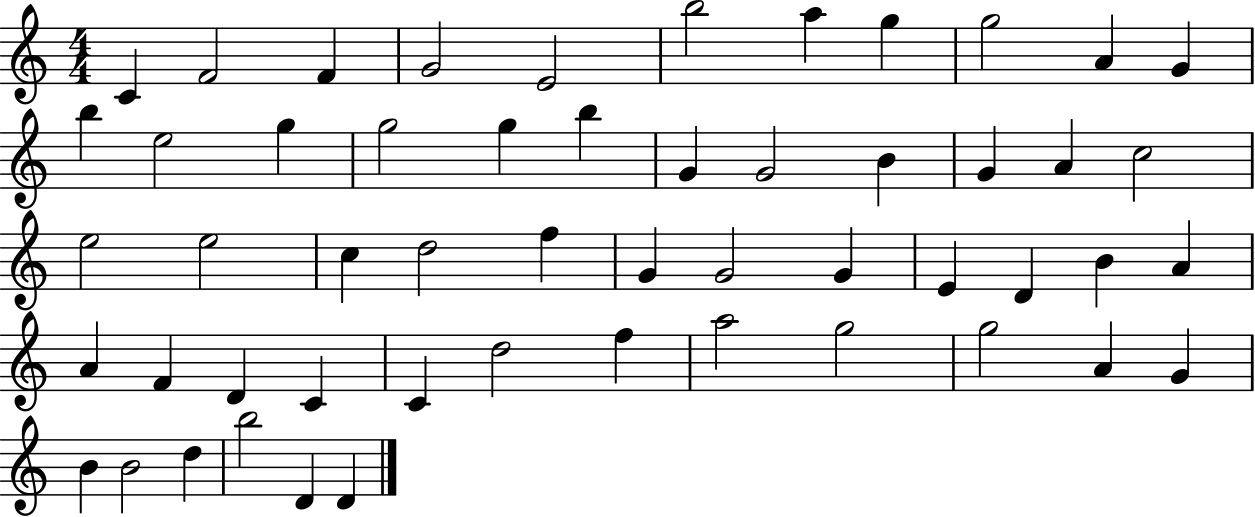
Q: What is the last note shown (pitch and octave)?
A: D4